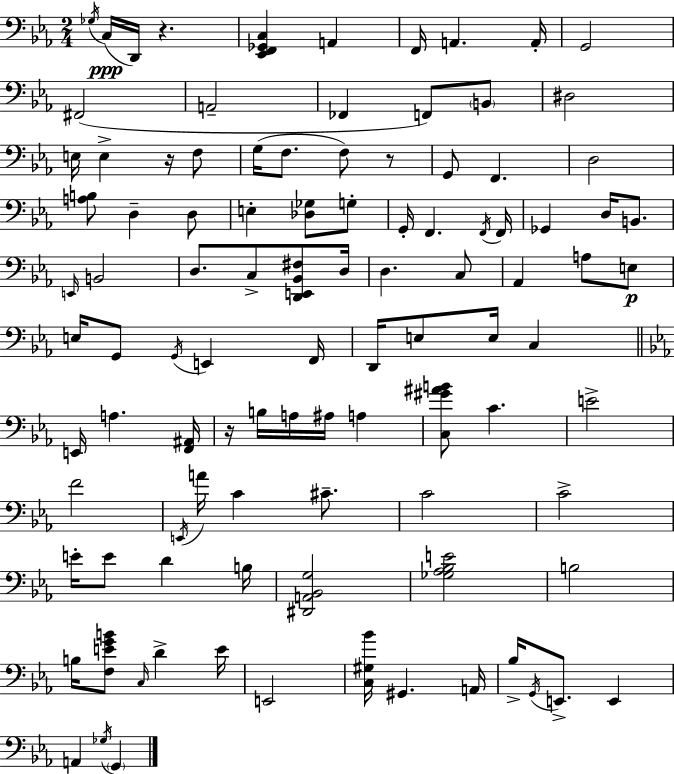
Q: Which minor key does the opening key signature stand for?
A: C minor